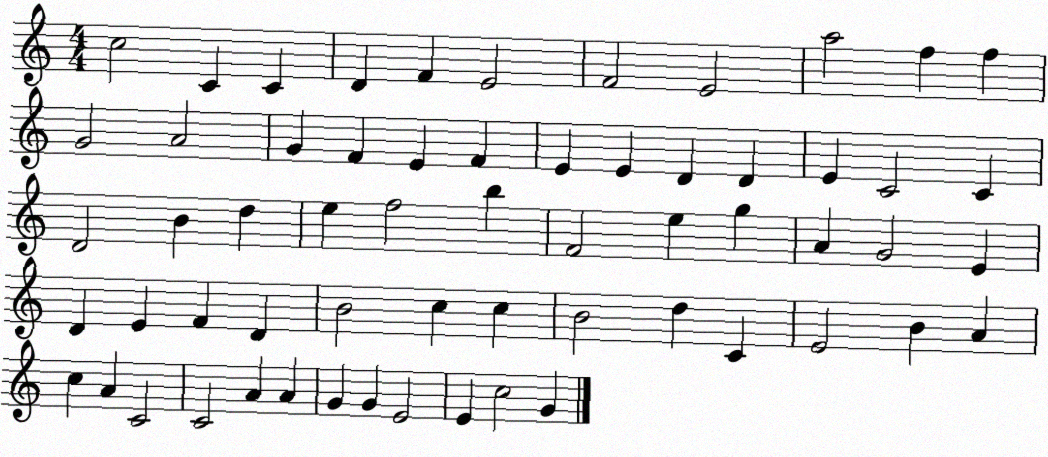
X:1
T:
M:4/4
L:1/8
K:C
c4 C2 C2 | D2 F2 E4 | F4 E4 | a4 f2 f2 |
G4 A4 | G2 F2 E2 F2 | E2 E2 D2 D2 | E2 C4 C2 |
D4 B2 d2 | e2 f4 b2 | F4 e2 g2 | A2 G4 E2 |
D2 E2 F2 D2 | B4 c2 c2 | B4 d2 C2 | E4 B2 A2 |
c2 A2 C4 | C4 A2 A2 | G2 G2 E4 | E2 c4 G2 |]